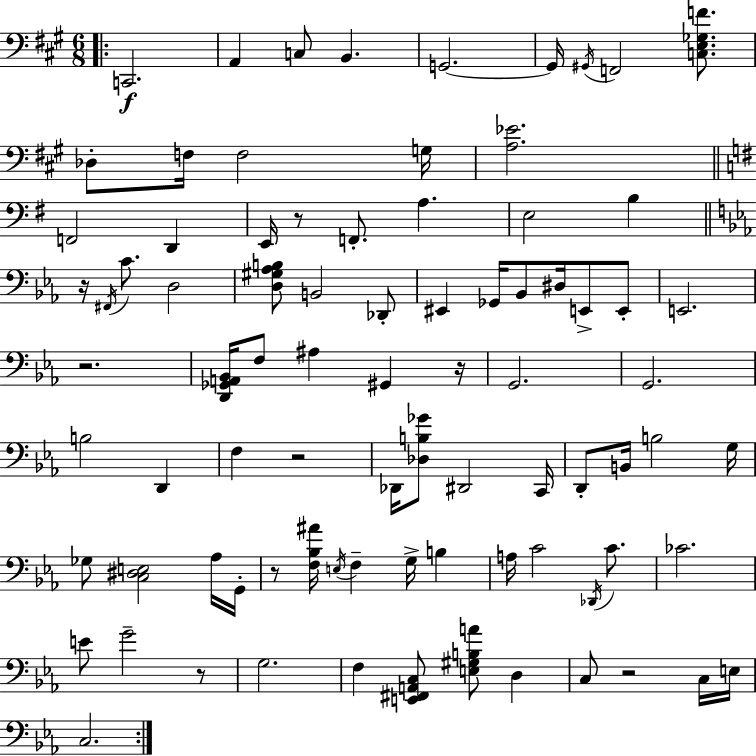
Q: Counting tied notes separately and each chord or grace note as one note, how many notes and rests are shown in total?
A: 84